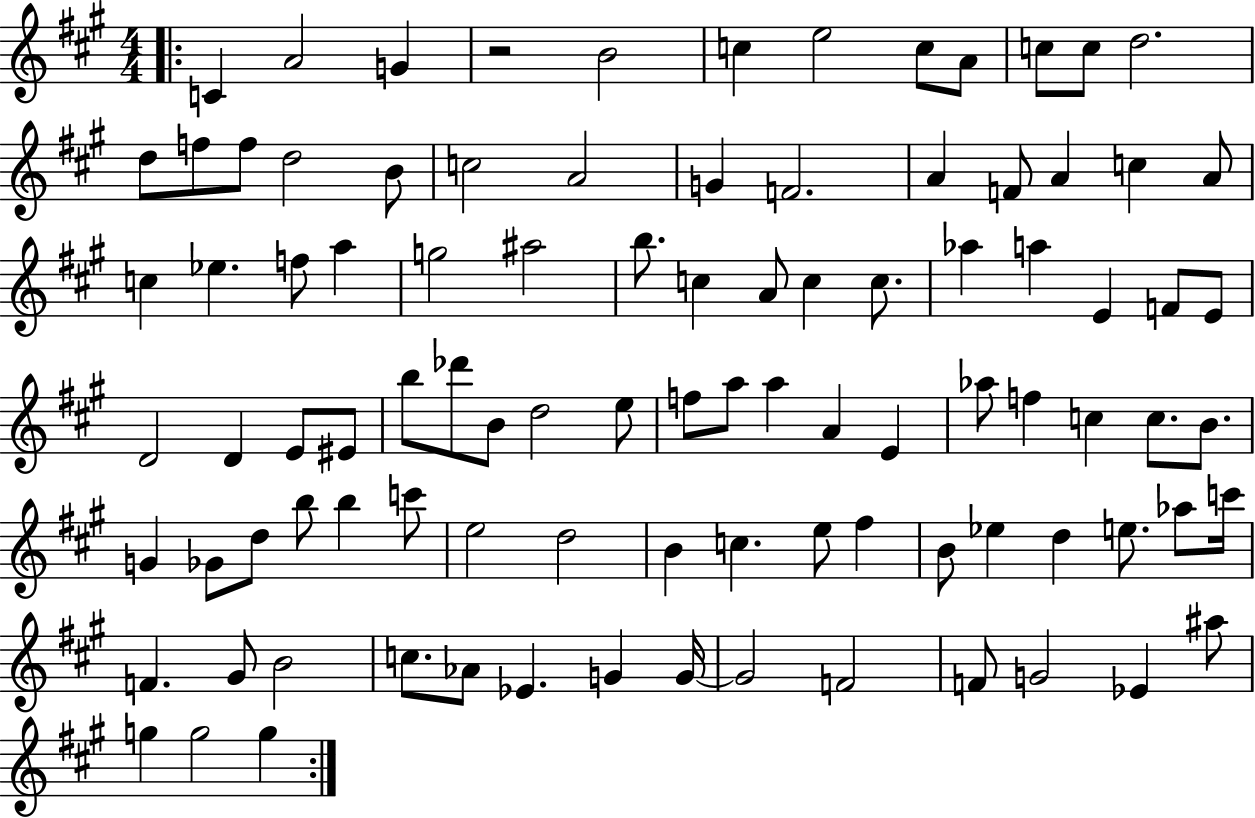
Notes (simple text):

C4/q A4/h G4/q R/h B4/h C5/q E5/h C5/e A4/e C5/e C5/e D5/h. D5/e F5/e F5/e D5/h B4/e C5/h A4/h G4/q F4/h. A4/q F4/e A4/q C5/q A4/e C5/q Eb5/q. F5/e A5/q G5/h A#5/h B5/e. C5/q A4/e C5/q C5/e. Ab5/q A5/q E4/q F4/e E4/e D4/h D4/q E4/e E#4/e B5/e Db6/e B4/e D5/h E5/e F5/e A5/e A5/q A4/q E4/q Ab5/e F5/q C5/q C5/e. B4/e. G4/q Gb4/e D5/e B5/e B5/q C6/e E5/h D5/h B4/q C5/q. E5/e F#5/q B4/e Eb5/q D5/q E5/e. Ab5/e C6/s F4/q. G#4/e B4/h C5/e. Ab4/e Eb4/q. G4/q G4/s G4/h F4/h F4/e G4/h Eb4/q A#5/e G5/q G5/h G5/q